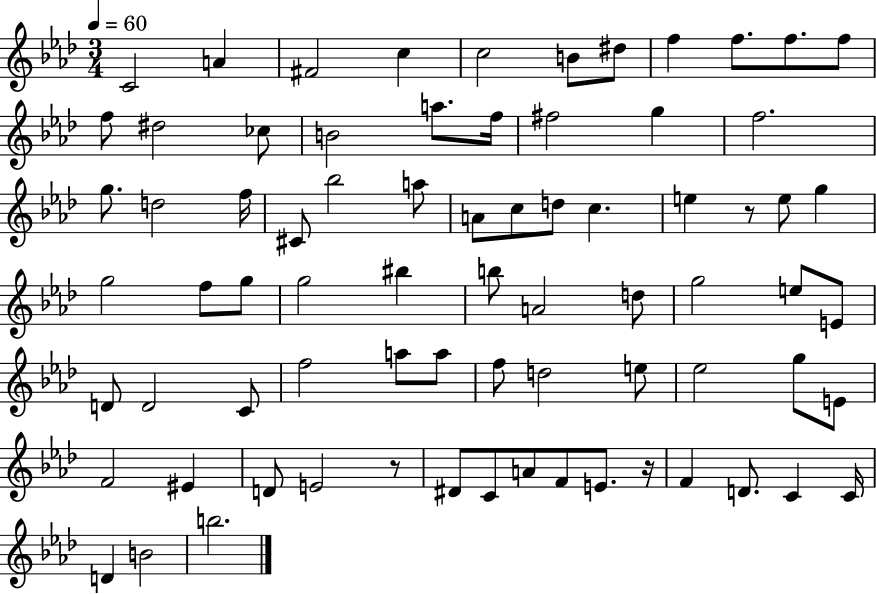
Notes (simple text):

C4/h A4/q F#4/h C5/q C5/h B4/e D#5/e F5/q F5/e. F5/e. F5/e F5/e D#5/h Cb5/e B4/h A5/e. F5/s F#5/h G5/q F5/h. G5/e. D5/h F5/s C#4/e Bb5/h A5/e A4/e C5/e D5/e C5/q. E5/q R/e E5/e G5/q G5/h F5/e G5/e G5/h B#5/q B5/e A4/h D5/e G5/h E5/e E4/e D4/e D4/h C4/e F5/h A5/e A5/e F5/e D5/h E5/e Eb5/h G5/e E4/e F4/h E#4/q D4/e E4/h R/e D#4/e C4/e A4/e F4/e E4/e. R/s F4/q D4/e. C4/q C4/s D4/q B4/h B5/h.